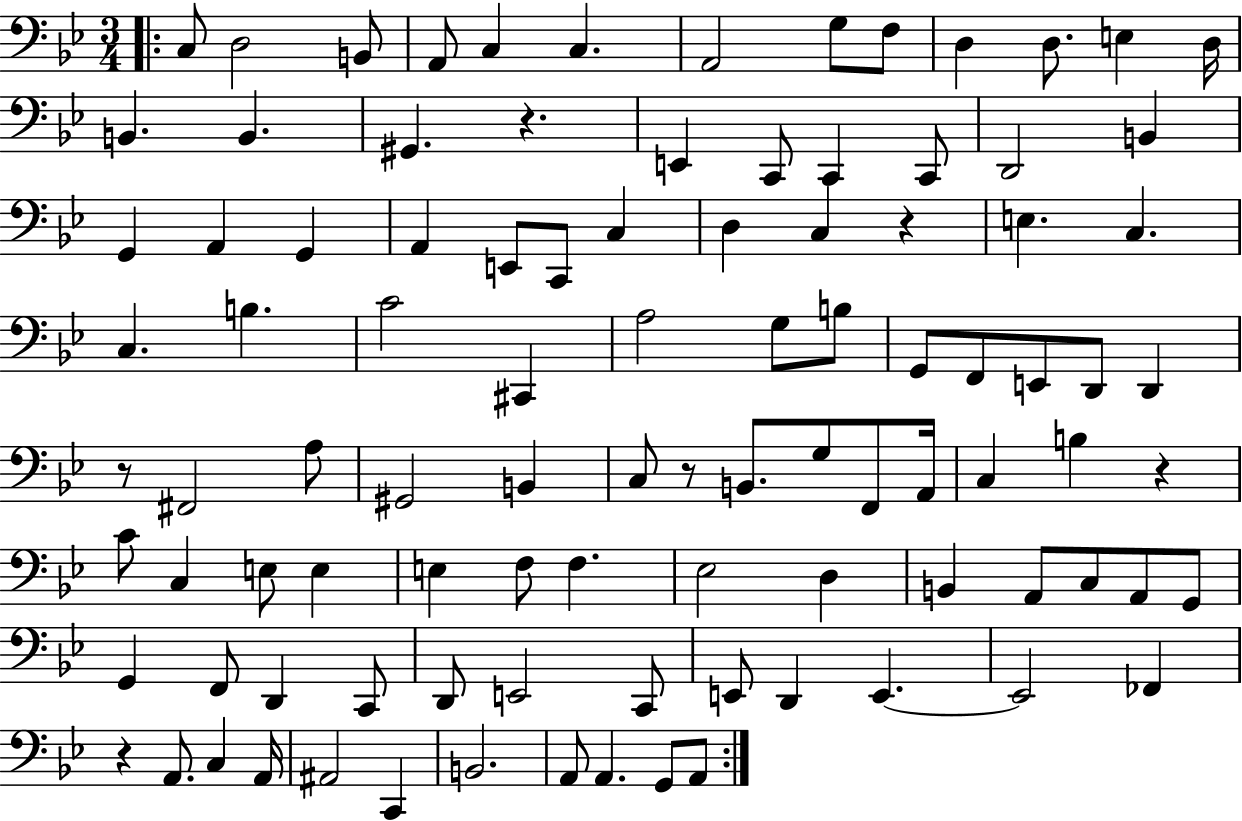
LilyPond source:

{
  \clef bass
  \numericTimeSignature
  \time 3/4
  \key bes \major
  \repeat volta 2 { \bar ".|:" c8 d2 b,8 | a,8 c4 c4. | a,2 g8 f8 | d4 d8. e4 d16 | \break b,4. b,4. | gis,4. r4. | e,4 c,8 c,4 c,8 | d,2 b,4 | \break g,4 a,4 g,4 | a,4 e,8 c,8 c4 | d4 c4 r4 | e4. c4. | \break c4. b4. | c'2 cis,4 | a2 g8 b8 | g,8 f,8 e,8 d,8 d,4 | \break r8 fis,2 a8 | gis,2 b,4 | c8 r8 b,8. g8 f,8 a,16 | c4 b4 r4 | \break c'8 c4 e8 e4 | e4 f8 f4. | ees2 d4 | b,4 a,8 c8 a,8 g,8 | \break g,4 f,8 d,4 c,8 | d,8 e,2 c,8 | e,8 d,4 e,4.~ | e,2 fes,4 | \break r4 a,8. c4 a,16 | ais,2 c,4 | b,2. | a,8 a,4. g,8 a,8 | \break }
}